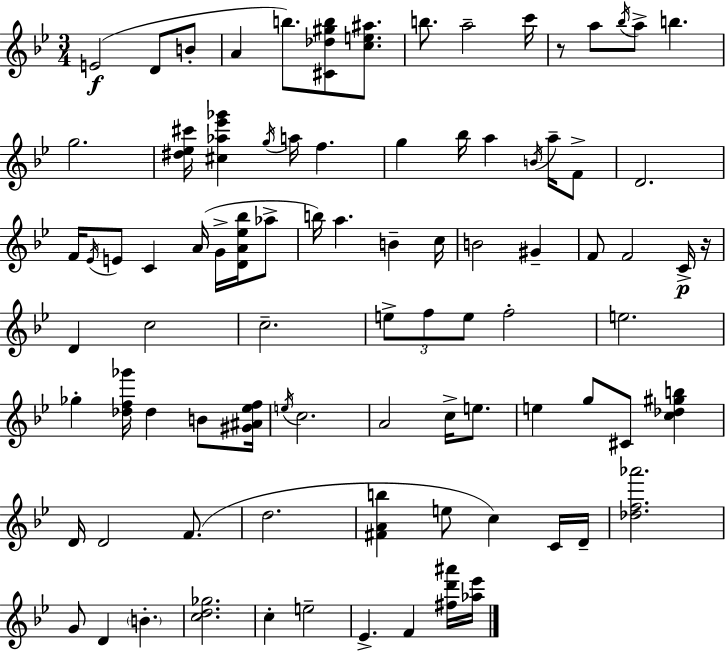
X:1
T:
M:3/4
L:1/8
K:Bb
(!f!=E4 D .=B | A2 =b3/2) [^C_d^g=b] [=c=e^a]3/2 | =b3/2 !tenuto!a4 c'/2 | z a {/b/2} !accent!a =b3 |
g6 | [^de^c']/2 [^c_ae'_g']2 {/=g/2} =a/2 f3 | g2 b/2 a2 {/=B/2} !tenuto!a/2 !accent!F | D6 |
F/2 {/E/2} =E C2 (A/2 !accent!G/2 [DA_eb]/2 !accent!_a | =b/2) a3 !tenuto!=B2 c/2 | =B4 !tenuto!^G2 | F F4 !p!!accent!C/2 z/2 |
D2 c4 | !tenuto!c6 | (3!accent!=e f =e .f4 | =e6 |
._g2 [_df_g']/2 _d2 =B [^G^Aef]/2 | {/=e/2} c6 | A4 !accent!c/2 =e3/2 | =e2 g ^C [=c_d^g=b]2 |
D/2 D4 (F3/2 | d6 | [^FA=b]2 =e c2) C/2 !tenuto!D/2 | [_df_a']6 |
G D2 .=B3 | [cd_g]6 | .c2 !tenuto!=e4 | !accent!E3 F2 [^fd'^a']/2 [_ae']/2 |]